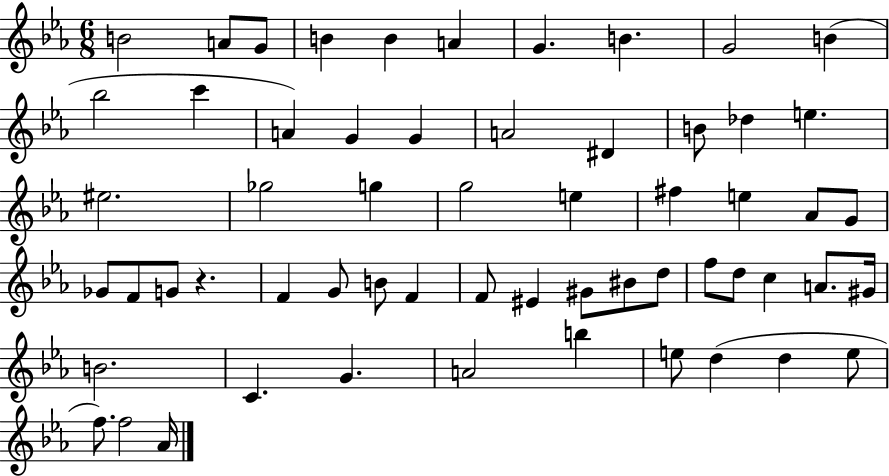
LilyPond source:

{
  \clef treble
  \numericTimeSignature
  \time 6/8
  \key ees \major
  b'2 a'8 g'8 | b'4 b'4 a'4 | g'4. b'4. | g'2 b'4( | \break bes''2 c'''4 | a'4) g'4 g'4 | a'2 dis'4 | b'8 des''4 e''4. | \break eis''2. | ges''2 g''4 | g''2 e''4 | fis''4 e''4 aes'8 g'8 | \break ges'8 f'8 g'8 r4. | f'4 g'8 b'8 f'4 | f'8 eis'4 gis'8 bis'8 d''8 | f''8 d''8 c''4 a'8. gis'16 | \break b'2. | c'4. g'4. | a'2 b''4 | e''8 d''4( d''4 e''8 | \break f''8.) f''2 aes'16 | \bar "|."
}